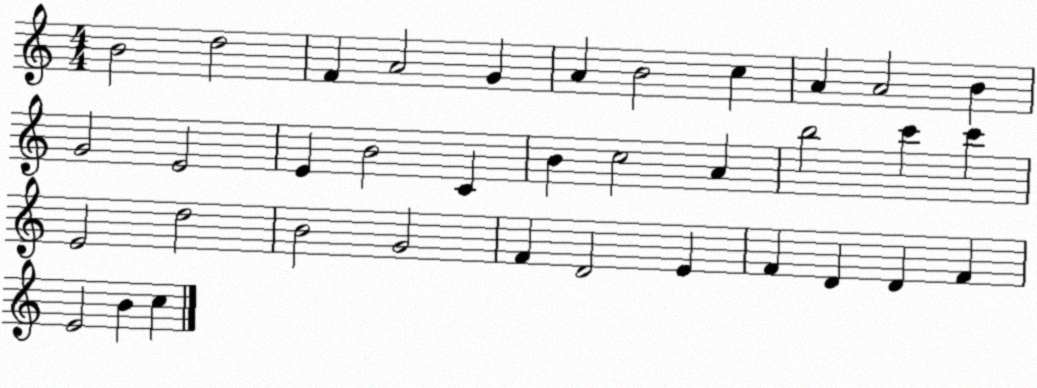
X:1
T:
M:4/4
L:1/8
K:C
B4 d4 | F2 A4 G2 | A2 B4 c2 | A2 A4 B2 |
G4 E4 | E2 B4 C2 | B2 c4 A2 | b4 c'2 c'2 |
E4 d4 | B4 G4 | F2 D4 E2 | F2 D2 D2 F2 |
E4 B2 c2 |]